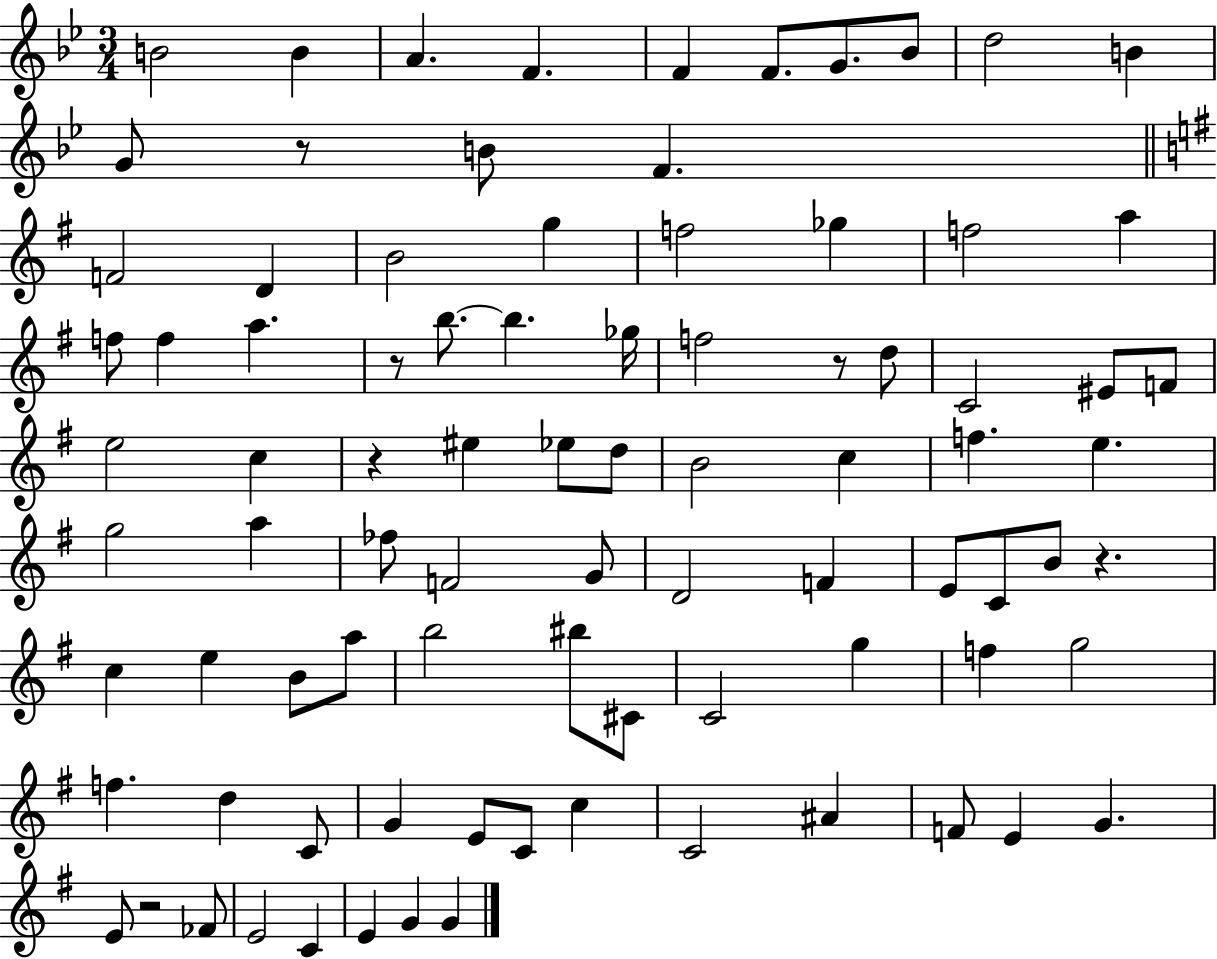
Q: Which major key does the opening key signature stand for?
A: Bb major